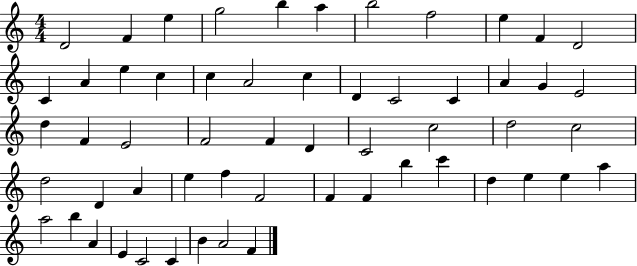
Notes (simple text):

D4/h F4/q E5/q G5/h B5/q A5/q B5/h F5/h E5/q F4/q D4/h C4/q A4/q E5/q C5/q C5/q A4/h C5/q D4/q C4/h C4/q A4/q G4/q E4/h D5/q F4/q E4/h F4/h F4/q D4/q C4/h C5/h D5/h C5/h D5/h D4/q A4/q E5/q F5/q F4/h F4/q F4/q B5/q C6/q D5/q E5/q E5/q A5/q A5/h B5/q A4/q E4/q C4/h C4/q B4/q A4/h F4/q